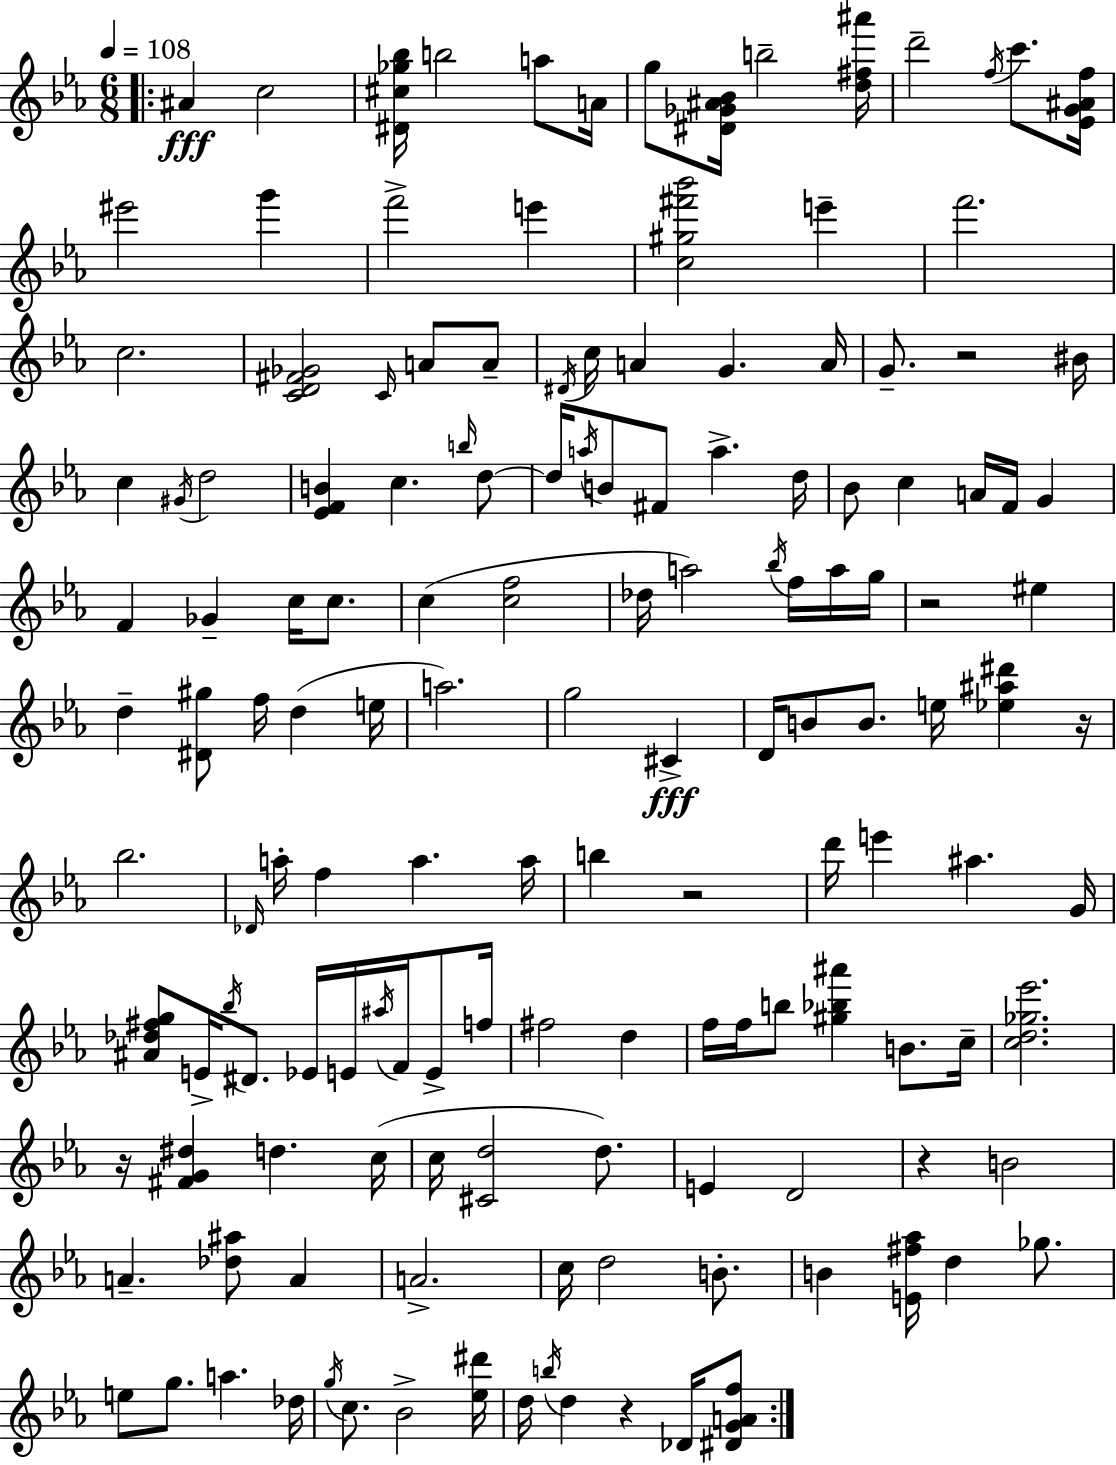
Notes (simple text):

A#4/q C5/h [D#4,C#5,Gb5,Bb5]/s B5/h A5/e A4/s G5/e [D#4,Gb4,A#4,Bb4]/s B5/h [D5,F#5,A#6]/s D6/h {F5/s} C6/e. [Eb4,G4,A#4,F5]/s E#6/h G6/q F6/h E6/q [C5,G#5,F#6,Bb6]/h E6/q F6/h. C5/h. [C4,D4,F#4,Gb4]/h {C4/s} A4/e A4/e {D#4/s} C5/s A4/q G4/q. A4/s G4/e. R/h B#4/s C5/q {G#4/s} D5/h [Eb4,F4,B4]/q C5/q. {B5/s} D5/e D5/s {A5/s} B4/e F#4/e A5/q. D5/s Bb4/e C5/q A4/s F4/s G4/q F4/q Gb4/q C5/s C5/e. C5/q [C5,F5]/h Db5/s A5/h {Bb5/s} F5/s A5/s G5/s R/h E#5/q D5/q [D#4,G#5]/e F5/s D5/q E5/s A5/h. G5/h C#4/q D4/s B4/e B4/e. E5/s [Eb5,A#5,D#6]/q R/s Bb5/h. {Db4/s} A5/s F5/q A5/q. A5/s B5/q R/h D6/s E6/q A#5/q. G4/s [A#4,Db5,F#5,G5]/e E4/s {Bb5/s} D#4/e. Eb4/s E4/s {A#5/s} F4/s E4/e F5/s F#5/h D5/q F5/s F5/s B5/e [G#5,Bb5,A#6]/q B4/e. C5/s [C5,D5,Gb5,Eb6]/h. R/s [F#4,G4,D#5]/q D5/q. C5/s C5/s [C#4,D5]/h D5/e. E4/q D4/h R/q B4/h A4/q. [Db5,A#5]/e A4/q A4/h. C5/s D5/h B4/e. B4/q [E4,F#5,Ab5]/s D5/q Gb5/e. E5/e G5/e. A5/q. Db5/s {G5/s} C5/e. Bb4/h [Eb5,D#6]/s D5/s {B5/s} D5/q R/q Db4/s [D#4,G4,A4,F5]/e